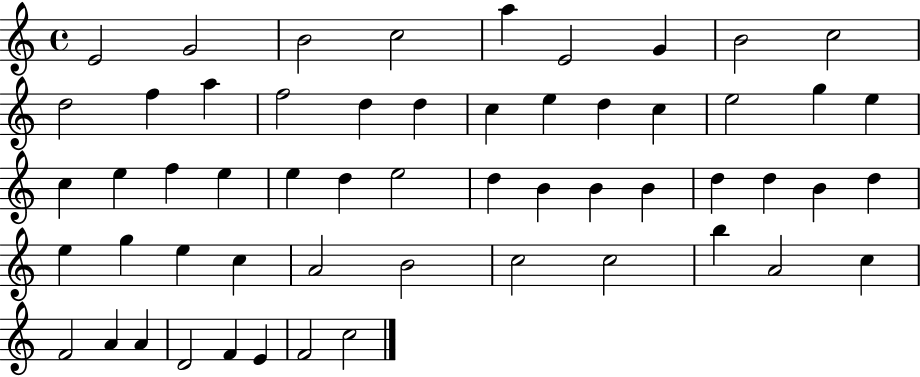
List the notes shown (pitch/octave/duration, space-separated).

E4/h G4/h B4/h C5/h A5/q E4/h G4/q B4/h C5/h D5/h F5/q A5/q F5/h D5/q D5/q C5/q E5/q D5/q C5/q E5/h G5/q E5/q C5/q E5/q F5/q E5/q E5/q D5/q E5/h D5/q B4/q B4/q B4/q D5/q D5/q B4/q D5/q E5/q G5/q E5/q C5/q A4/h B4/h C5/h C5/h B5/q A4/h C5/q F4/h A4/q A4/q D4/h F4/q E4/q F4/h C5/h